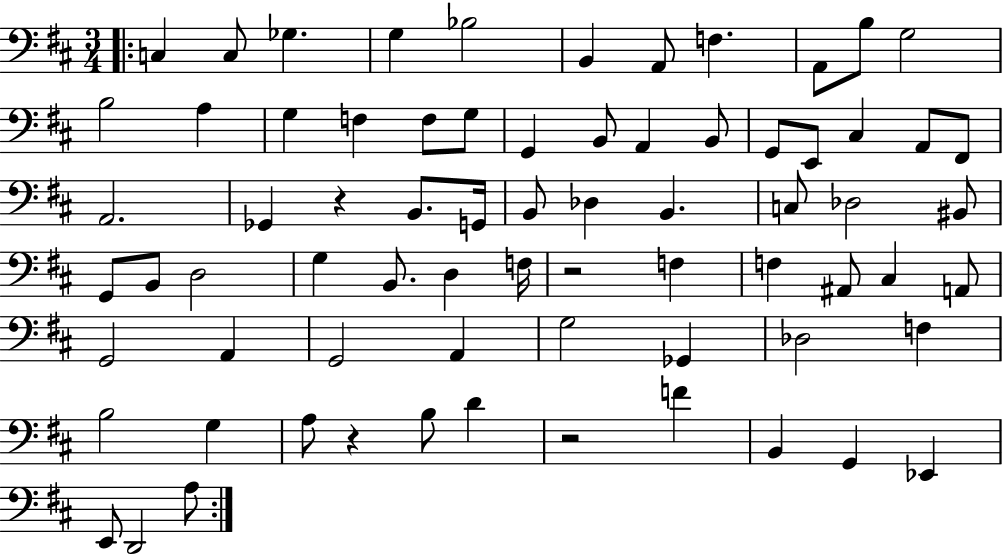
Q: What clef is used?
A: bass